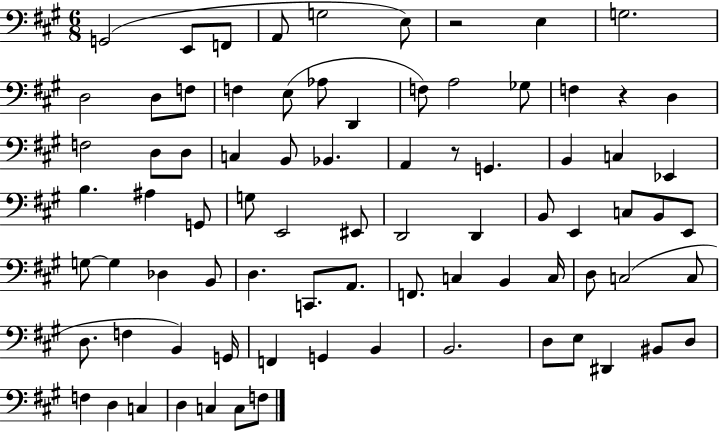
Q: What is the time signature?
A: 6/8